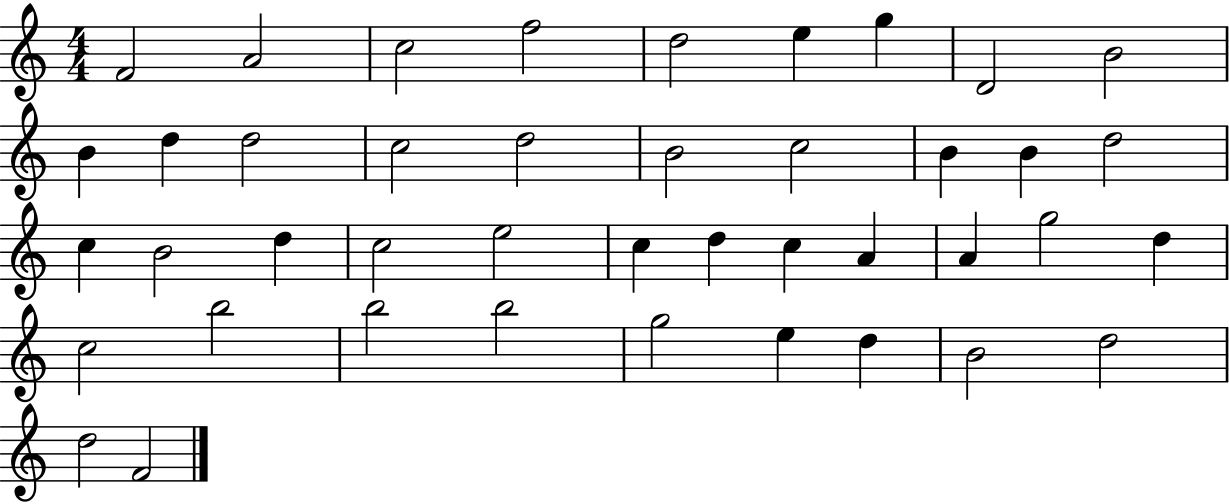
X:1
T:
M:4/4
L:1/8
K:C
F4 A4 | c4 f4 | d4 e2 g2 | D4 B4 |
B2 d2 d4 | c4 d4 | B4 c4 | B2 B2 d4 |
c2 B4 d2 | c4 e4 | c2 d2 c2 A2 | A2 g4 d2 |
c4 b4 | b4 b4 | g4 e2 d2 | B4 d4 |
d4 F4 |]